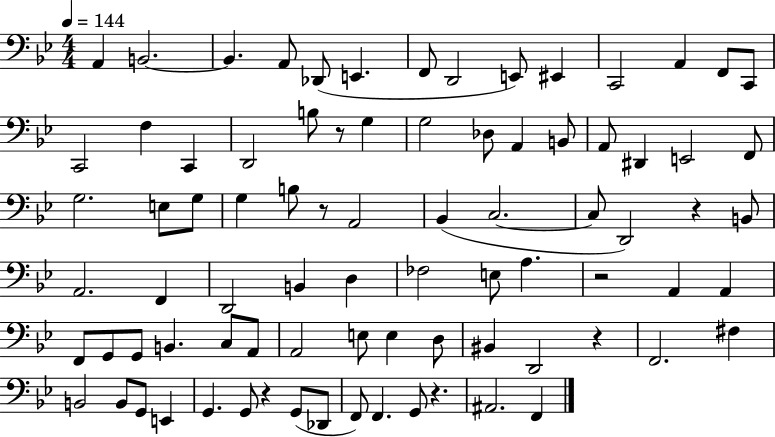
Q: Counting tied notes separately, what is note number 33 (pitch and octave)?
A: B3